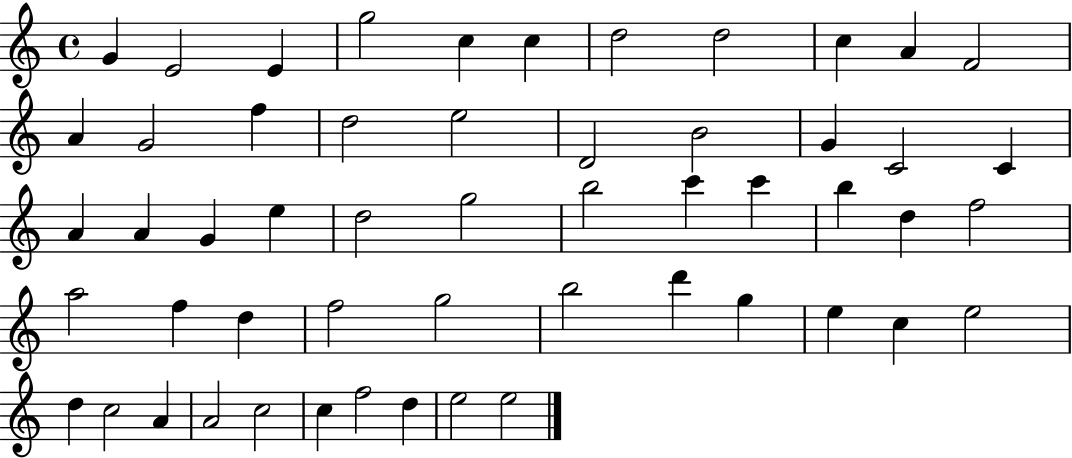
G4/q E4/h E4/q G5/h C5/q C5/q D5/h D5/h C5/q A4/q F4/h A4/q G4/h F5/q D5/h E5/h D4/h B4/h G4/q C4/h C4/q A4/q A4/q G4/q E5/q D5/h G5/h B5/h C6/q C6/q B5/q D5/q F5/h A5/h F5/q D5/q F5/h G5/h B5/h D6/q G5/q E5/q C5/q E5/h D5/q C5/h A4/q A4/h C5/h C5/q F5/h D5/q E5/h E5/h